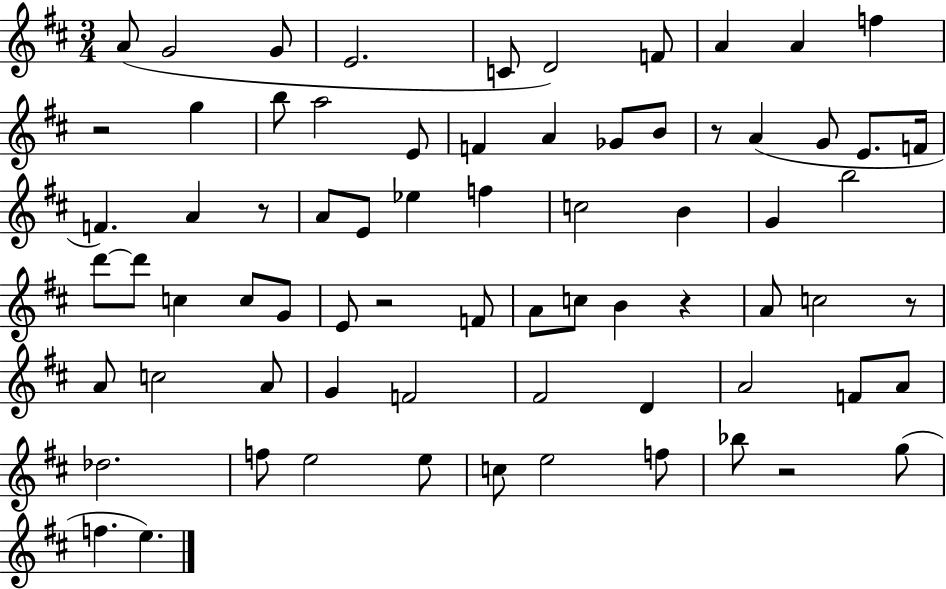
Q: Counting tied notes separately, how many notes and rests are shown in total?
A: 72